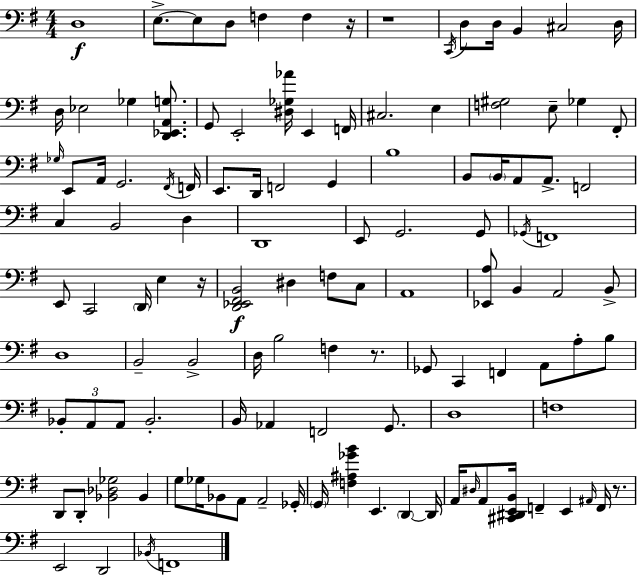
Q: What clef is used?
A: bass